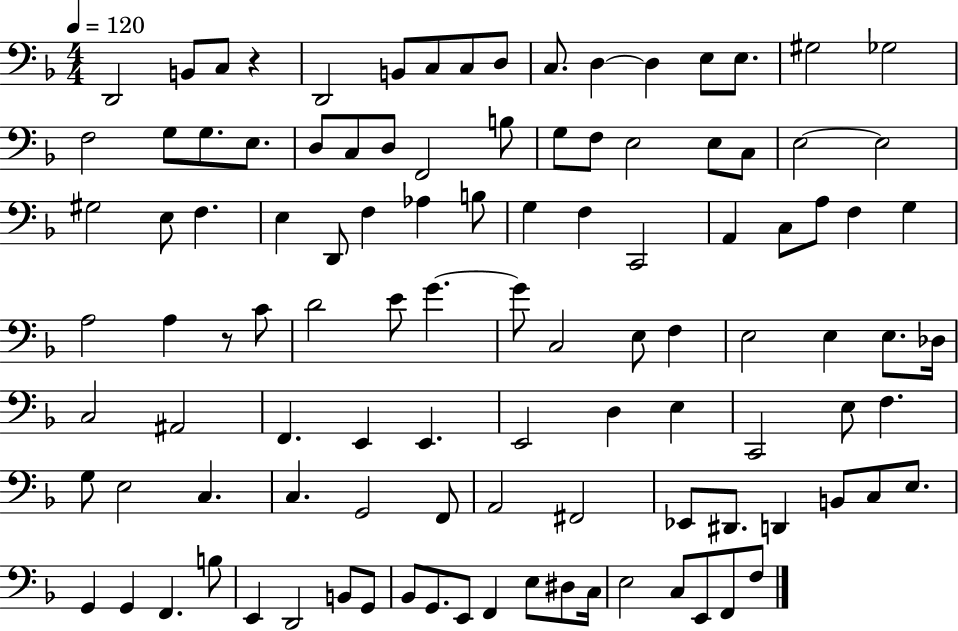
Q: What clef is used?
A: bass